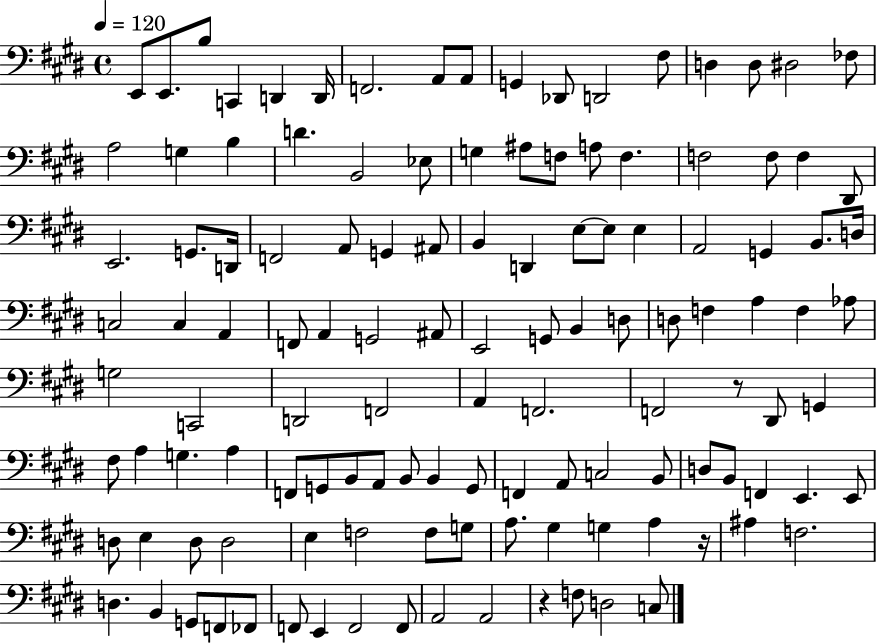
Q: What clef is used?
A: bass